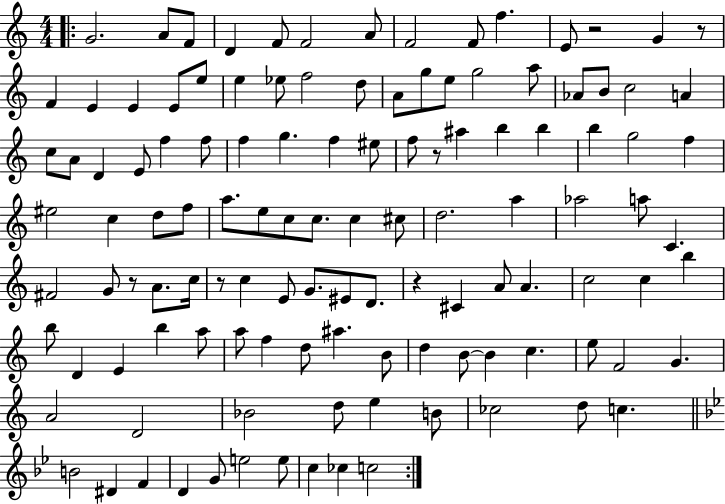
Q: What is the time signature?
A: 4/4